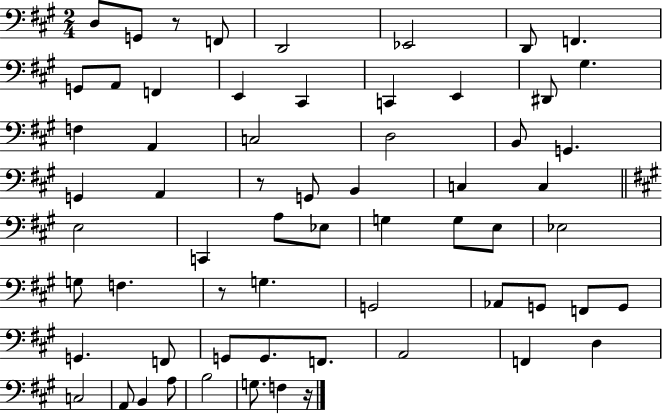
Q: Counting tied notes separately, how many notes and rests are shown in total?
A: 63